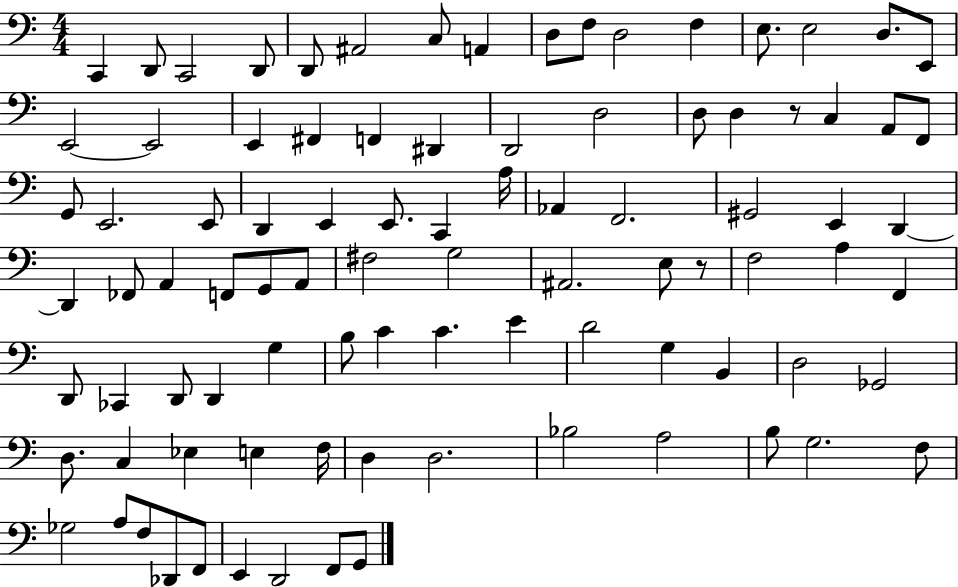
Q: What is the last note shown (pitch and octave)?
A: G2